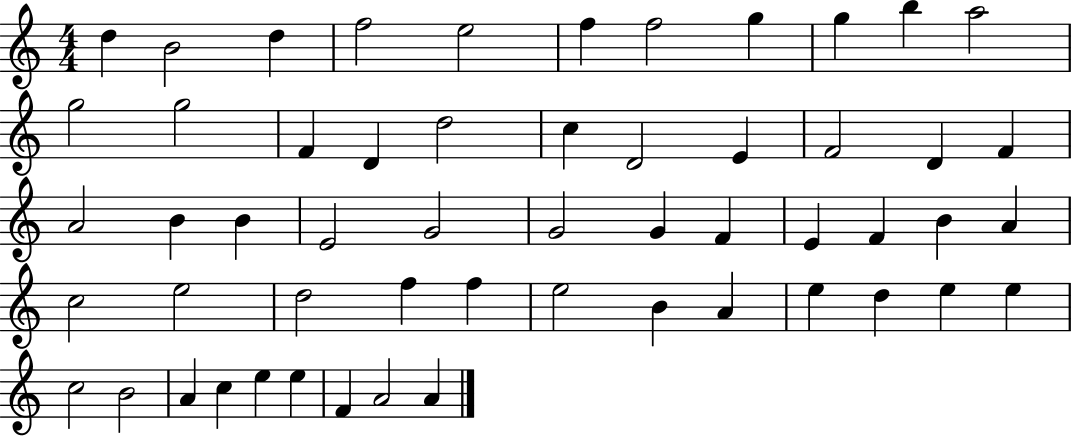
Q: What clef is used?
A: treble